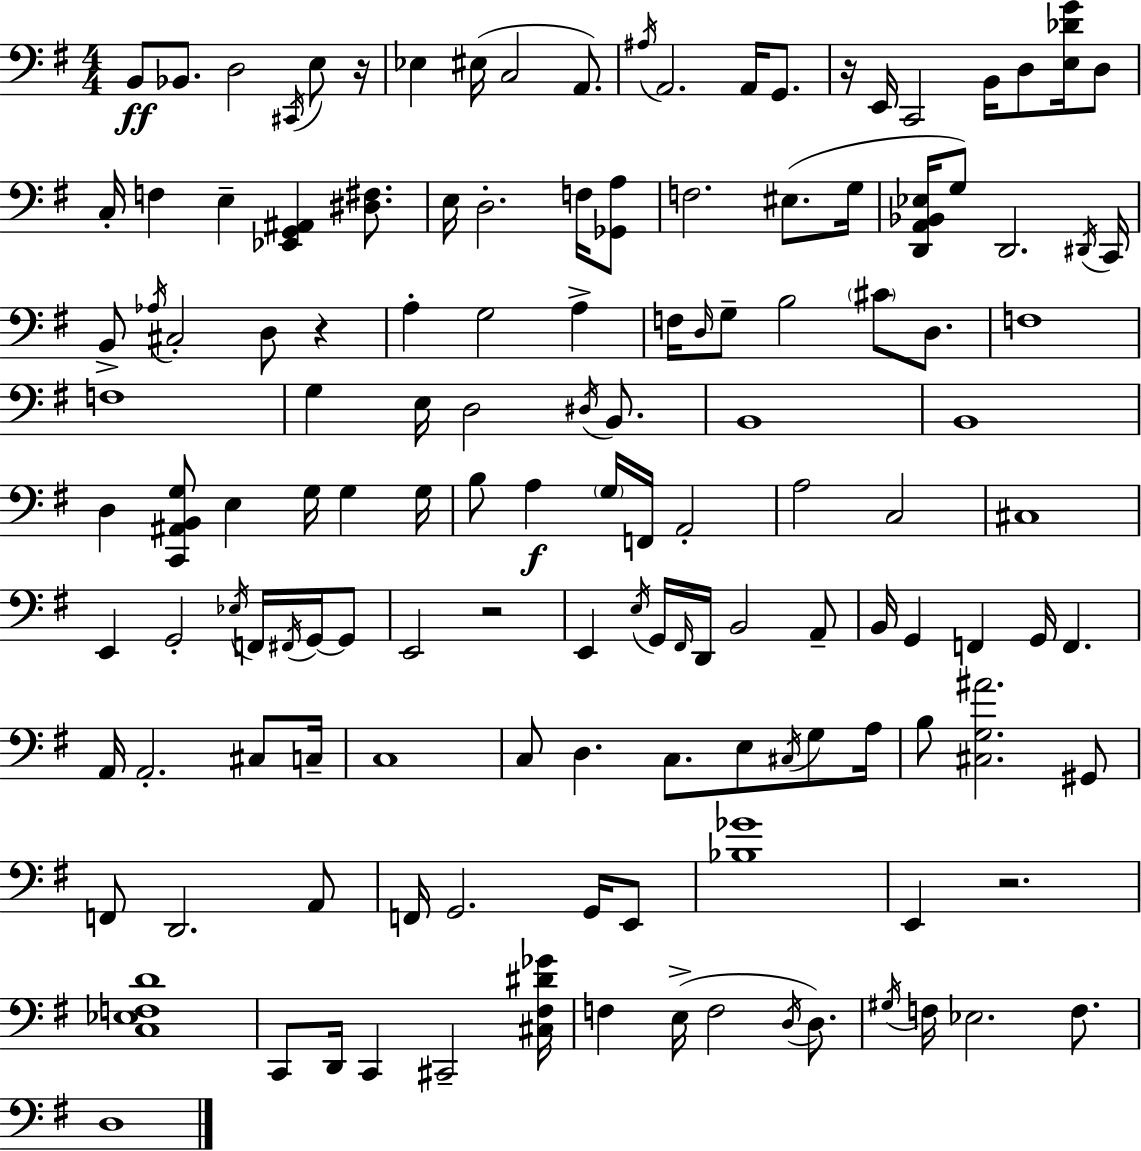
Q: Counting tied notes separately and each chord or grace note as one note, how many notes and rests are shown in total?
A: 137